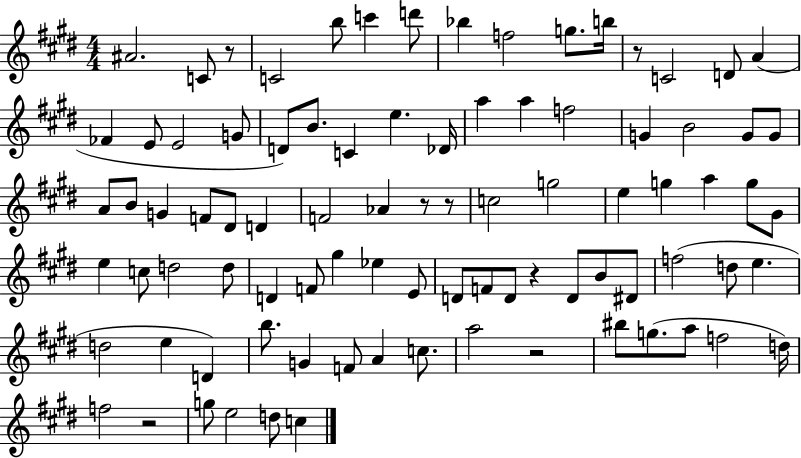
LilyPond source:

{
  \clef treble
  \numericTimeSignature
  \time 4/4
  \key e \major
  ais'2. c'8 r8 | c'2 b''8 c'''4 d'''8 | bes''4 f''2 g''8. b''16 | r8 c'2 d'8 a'4( | \break fes'4 e'8 e'2 g'8 | d'8) b'8. c'4 e''4. des'16 | a''4 a''4 f''2 | g'4 b'2 g'8 g'8 | \break a'8 b'8 g'4 f'8 dis'8 d'4 | f'2 aes'4 r8 r8 | c''2 g''2 | e''4 g''4 a''4 g''8 gis'8 | \break e''4 c''8 d''2 d''8 | d'4 f'8 gis''4 ees''4 e'8 | d'8 f'8 d'8 r4 d'8 b'8 dis'8 | f''2( d''8 e''4. | \break d''2 e''4 d'4) | b''8. g'4 f'8 a'4 c''8. | a''2 r2 | bis''8 g''8.( a''8 f''2 d''16) | \break f''2 r2 | g''8 e''2 d''8 c''4 | \bar "|."
}